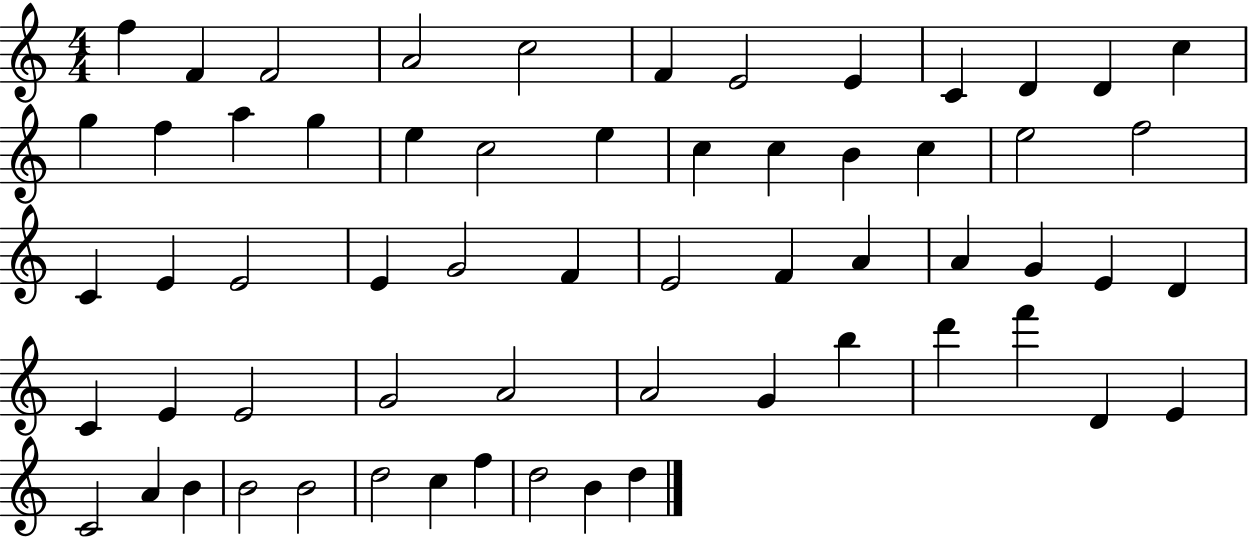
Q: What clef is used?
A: treble